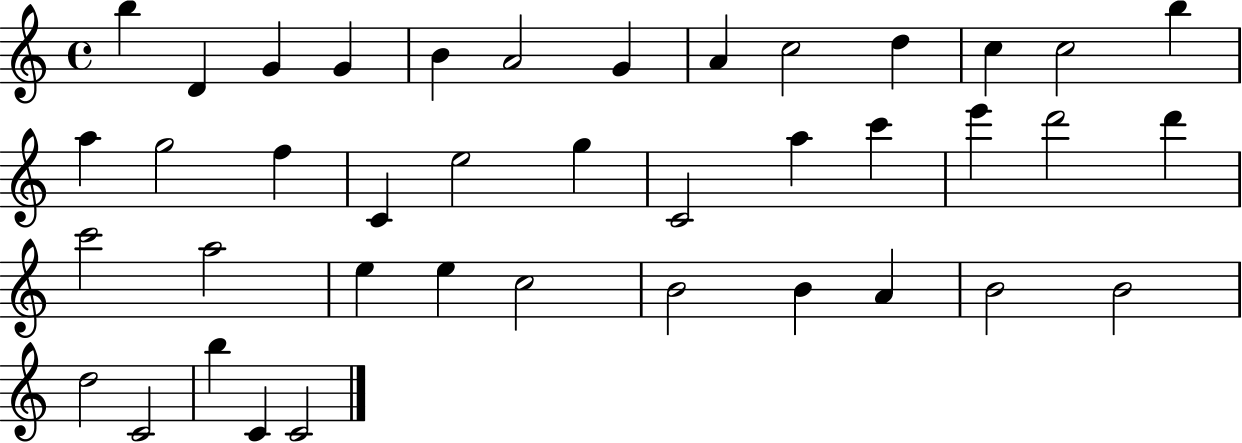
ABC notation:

X:1
T:
M:C
L:1/8
K:C
b2 D2 G2 G2 | B2 A4 G2 | A2 c4 d2 | c2 c4 b2 |
a2 g4 f2 | C2 e4 g2 | C4 a2 c'2 | e'2 d'4 d'2 |
c'4 a4 | e2 e2 c4 | B4 B2 A2 | B4 B4 |
d4 C4 | b2 C2 C4 |]